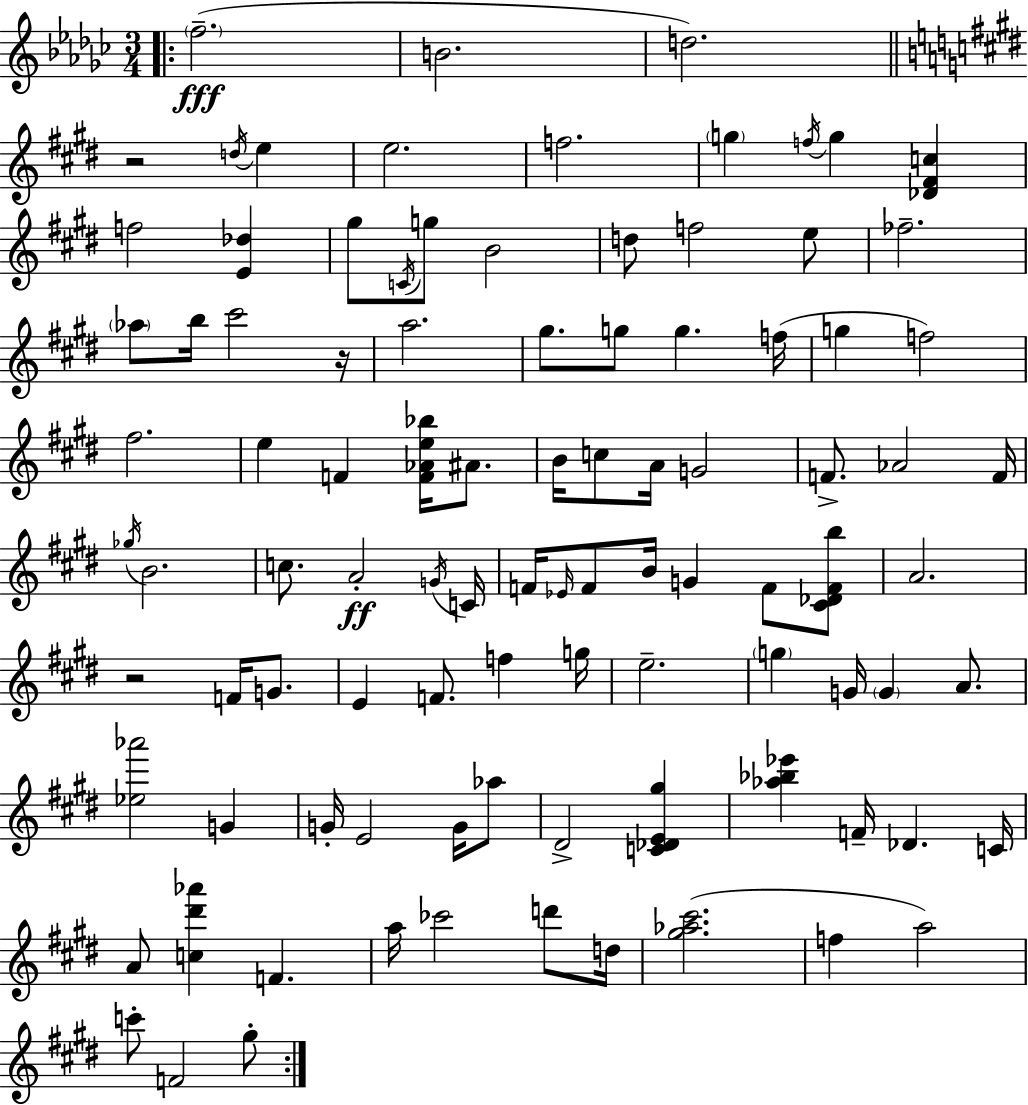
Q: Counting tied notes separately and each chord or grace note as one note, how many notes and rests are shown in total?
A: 96